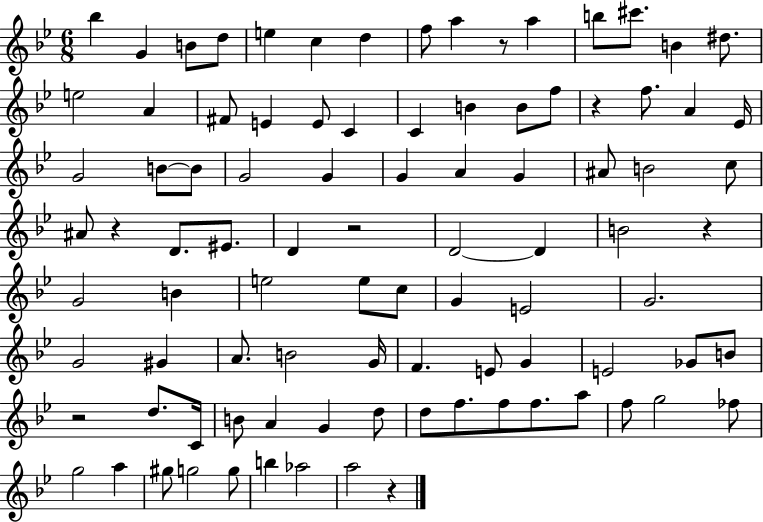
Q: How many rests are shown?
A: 7